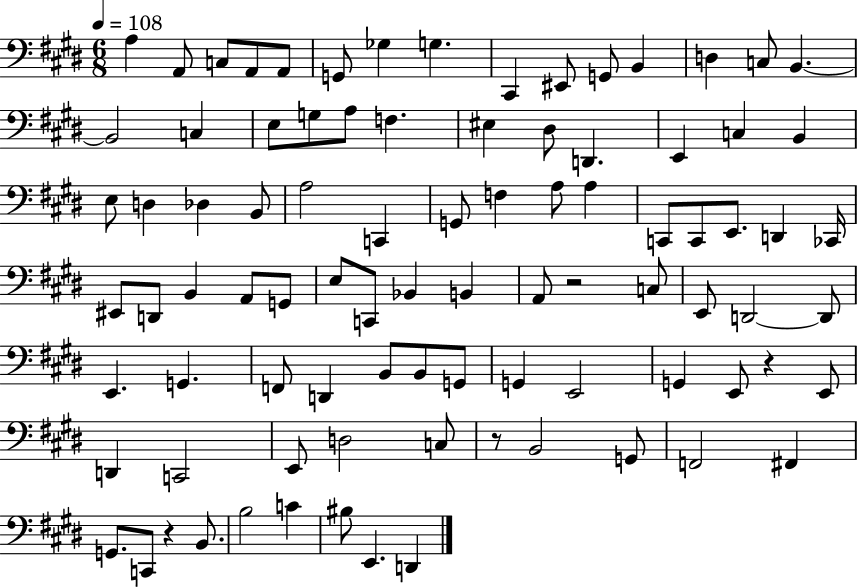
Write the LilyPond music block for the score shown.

{
  \clef bass
  \numericTimeSignature
  \time 6/8
  \key e \major
  \tempo 4 = 108
  a4 a,8 c8 a,8 a,8 | g,8 ges4 g4. | cis,4 eis,8 g,8 b,4 | d4 c8 b,4.~ | \break b,2 c4 | e8 g8 a8 f4. | eis4 dis8 d,4. | e,4 c4 b,4 | \break e8 d4 des4 b,8 | a2 c,4 | g,8 f4 a8 a4 | c,8 c,8 e,8. d,4 ces,16 | \break eis,8 d,8 b,4 a,8 g,8 | e8 c,8 bes,4 b,4 | a,8 r2 c8 | e,8 d,2~ d,8 | \break e,4. g,4. | f,8 d,4 b,8 b,8 g,8 | g,4 e,2 | g,4 e,8 r4 e,8 | \break d,4 c,2 | e,8 d2 c8 | r8 b,2 g,8 | f,2 fis,4 | \break g,8. c,8 r4 b,8. | b2 c'4 | bis8 e,4. d,4 | \bar "|."
}